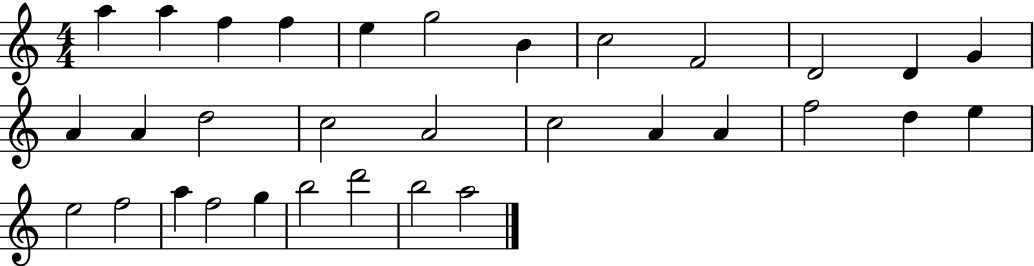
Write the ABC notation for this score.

X:1
T:
M:4/4
L:1/8
K:C
a2 a2 f2 f2 | e2 g4 B2 | c4 F4 | D4 D2 G2 |
A2 A2 d4 | c4 A4 | c4 A2 A2 | f4 d2 e2 |
e4 f4 | a2 f4 g2 | b4 d'4 | b4 a4 |]